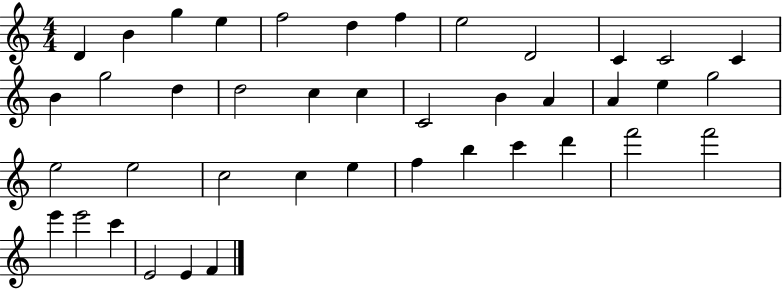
X:1
T:
M:4/4
L:1/8
K:C
D2 B2 g2 e2 | f4 d2 f2 | e4 D4 | C2 C4 C2 |
B2 g4 d2 | d4 c2 c2 | C4 B2 A2 | A2 e2 g4 |
e4 e4 | c4 c2 e2 | f2 b2 c'2 d'2 | f'4 f'4 |
e'2 e'4 c'2 | E4 E2 F2 |]